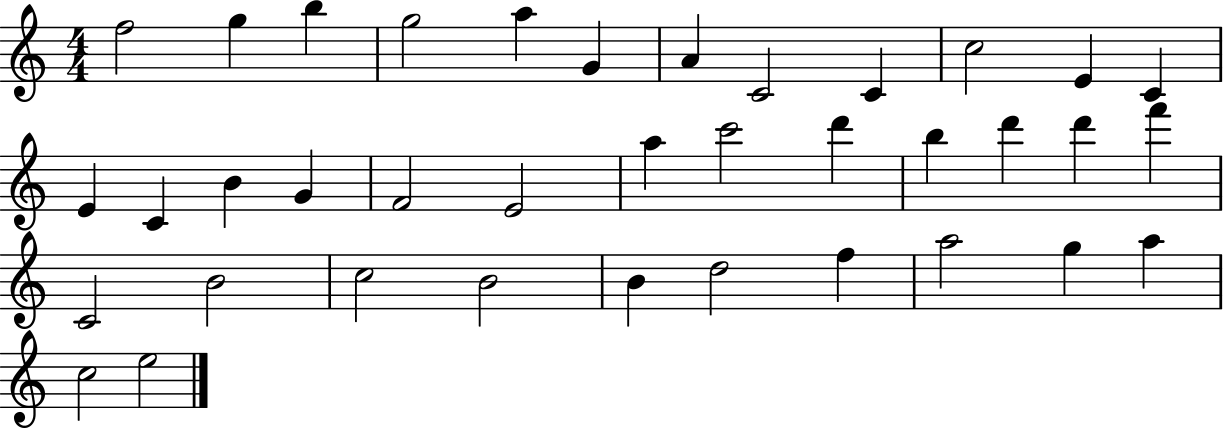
F5/h G5/q B5/q G5/h A5/q G4/q A4/q C4/h C4/q C5/h E4/q C4/q E4/q C4/q B4/q G4/q F4/h E4/h A5/q C6/h D6/q B5/q D6/q D6/q F6/q C4/h B4/h C5/h B4/h B4/q D5/h F5/q A5/h G5/q A5/q C5/h E5/h